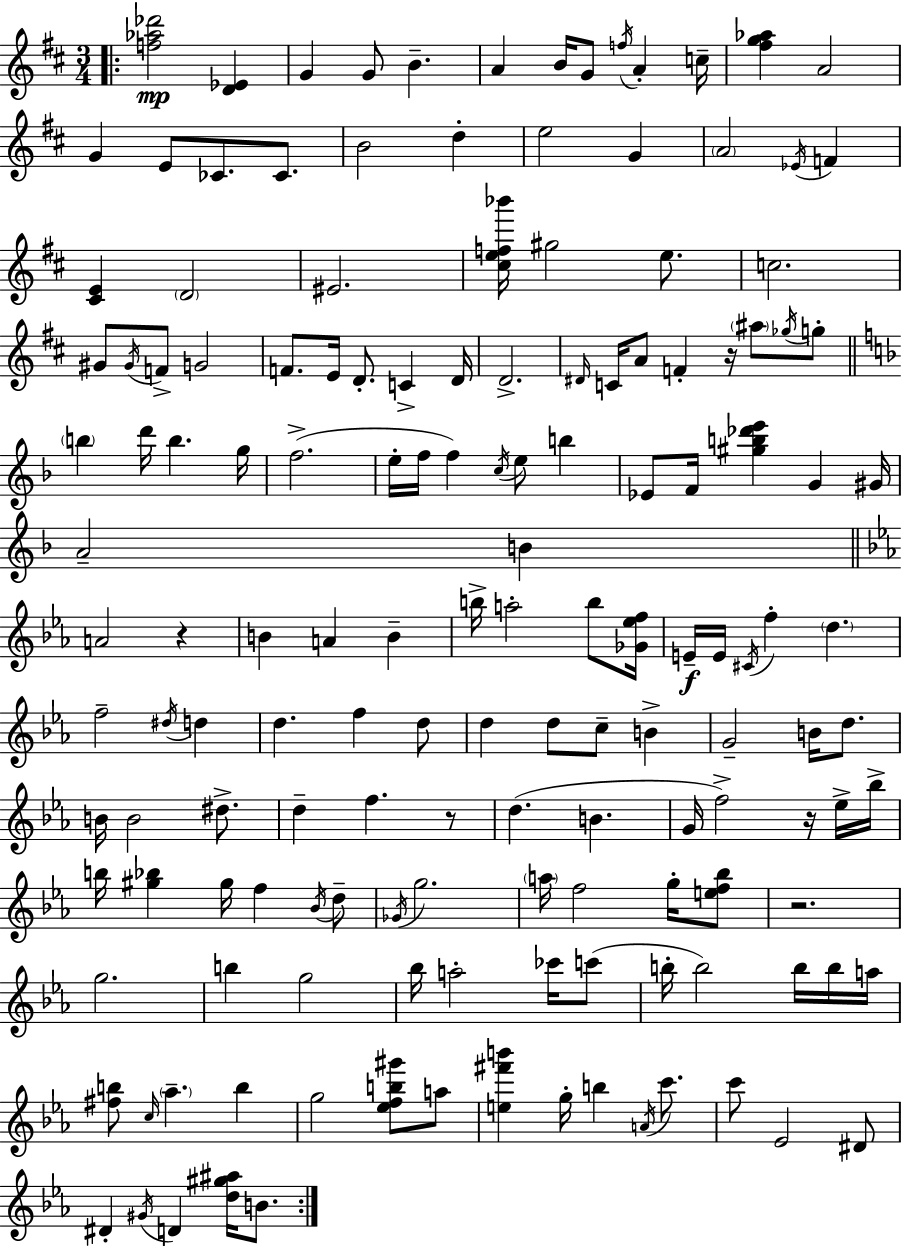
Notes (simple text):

[F5,Ab5,Db6]/h [D4,Eb4]/q G4/q G4/e B4/q. A4/q B4/s G4/e {F5/s} A4/q C5/s [F#5,G5,Ab5]/q A4/h G4/q E4/e Cb4/e. Cb4/e. B4/h D5/q E5/h G4/q A4/h {Eb4/s} F4/q [C#4,E4]/q D4/h E#4/h. [C#5,E5,F5,Bb6]/s G#5/h E5/e. C5/h. G#4/e {G#4/s} F4/e G4/h F4/e. E4/s D4/e. C4/q D4/s D4/h. {D#4/s} C4/s A4/e F4/q R/s A#5/e {Gb5/s} G5/e B5/q D6/s B5/q. G5/s F5/h. E5/s F5/s F5/q {C5/s} E5/e B5/q Eb4/e F4/s [G#5,B5,Db6,E6]/q G4/q G#4/s A4/h B4/q A4/h R/q B4/q A4/q B4/q B5/s A5/h B5/e [Gb4,Eb5,F5]/s E4/s E4/s {C#4/s} F5/q D5/q. F5/h {D#5/s} D5/q D5/q. F5/q D5/e D5/q D5/e C5/e B4/q G4/h B4/s D5/e. B4/s B4/h D#5/e. D5/q F5/q. R/e D5/q. B4/q. G4/s F5/h R/s Eb5/s Bb5/s B5/s [G#5,Bb5]/q G#5/s F5/q {Bb4/s} D5/e {Gb4/s} G5/h. A5/s F5/h G5/s [E5,F5,Bb5]/e R/h. G5/h. B5/q G5/h Bb5/s A5/h Cb6/s C6/e B5/s B5/h B5/s B5/s A5/s [F#5,B5]/e {C5/s} Ab5/q. B5/q G5/h [Eb5,F5,B5,G#6]/e A5/e [E5,F#6,B6]/q G5/s B5/q {A4/s} C6/e. C6/e Eb4/h D#4/e D#4/q {G#4/s} D4/q [D5,G#5,A#5]/s B4/e.